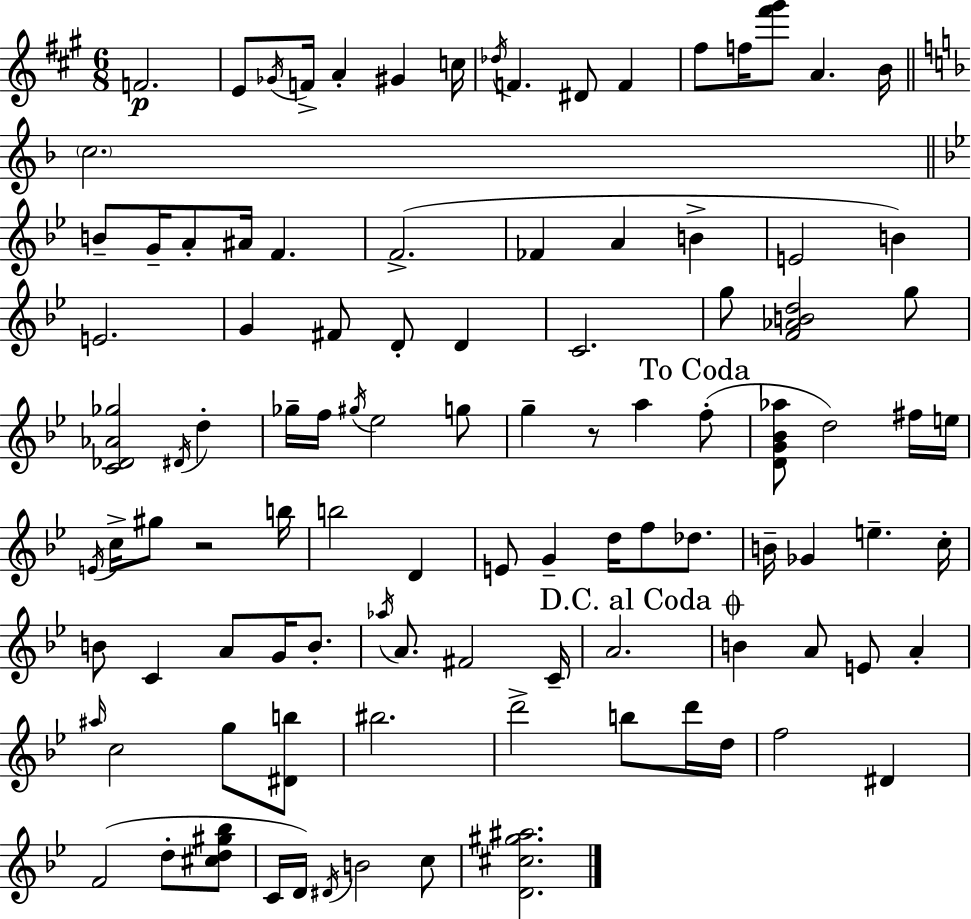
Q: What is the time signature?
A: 6/8